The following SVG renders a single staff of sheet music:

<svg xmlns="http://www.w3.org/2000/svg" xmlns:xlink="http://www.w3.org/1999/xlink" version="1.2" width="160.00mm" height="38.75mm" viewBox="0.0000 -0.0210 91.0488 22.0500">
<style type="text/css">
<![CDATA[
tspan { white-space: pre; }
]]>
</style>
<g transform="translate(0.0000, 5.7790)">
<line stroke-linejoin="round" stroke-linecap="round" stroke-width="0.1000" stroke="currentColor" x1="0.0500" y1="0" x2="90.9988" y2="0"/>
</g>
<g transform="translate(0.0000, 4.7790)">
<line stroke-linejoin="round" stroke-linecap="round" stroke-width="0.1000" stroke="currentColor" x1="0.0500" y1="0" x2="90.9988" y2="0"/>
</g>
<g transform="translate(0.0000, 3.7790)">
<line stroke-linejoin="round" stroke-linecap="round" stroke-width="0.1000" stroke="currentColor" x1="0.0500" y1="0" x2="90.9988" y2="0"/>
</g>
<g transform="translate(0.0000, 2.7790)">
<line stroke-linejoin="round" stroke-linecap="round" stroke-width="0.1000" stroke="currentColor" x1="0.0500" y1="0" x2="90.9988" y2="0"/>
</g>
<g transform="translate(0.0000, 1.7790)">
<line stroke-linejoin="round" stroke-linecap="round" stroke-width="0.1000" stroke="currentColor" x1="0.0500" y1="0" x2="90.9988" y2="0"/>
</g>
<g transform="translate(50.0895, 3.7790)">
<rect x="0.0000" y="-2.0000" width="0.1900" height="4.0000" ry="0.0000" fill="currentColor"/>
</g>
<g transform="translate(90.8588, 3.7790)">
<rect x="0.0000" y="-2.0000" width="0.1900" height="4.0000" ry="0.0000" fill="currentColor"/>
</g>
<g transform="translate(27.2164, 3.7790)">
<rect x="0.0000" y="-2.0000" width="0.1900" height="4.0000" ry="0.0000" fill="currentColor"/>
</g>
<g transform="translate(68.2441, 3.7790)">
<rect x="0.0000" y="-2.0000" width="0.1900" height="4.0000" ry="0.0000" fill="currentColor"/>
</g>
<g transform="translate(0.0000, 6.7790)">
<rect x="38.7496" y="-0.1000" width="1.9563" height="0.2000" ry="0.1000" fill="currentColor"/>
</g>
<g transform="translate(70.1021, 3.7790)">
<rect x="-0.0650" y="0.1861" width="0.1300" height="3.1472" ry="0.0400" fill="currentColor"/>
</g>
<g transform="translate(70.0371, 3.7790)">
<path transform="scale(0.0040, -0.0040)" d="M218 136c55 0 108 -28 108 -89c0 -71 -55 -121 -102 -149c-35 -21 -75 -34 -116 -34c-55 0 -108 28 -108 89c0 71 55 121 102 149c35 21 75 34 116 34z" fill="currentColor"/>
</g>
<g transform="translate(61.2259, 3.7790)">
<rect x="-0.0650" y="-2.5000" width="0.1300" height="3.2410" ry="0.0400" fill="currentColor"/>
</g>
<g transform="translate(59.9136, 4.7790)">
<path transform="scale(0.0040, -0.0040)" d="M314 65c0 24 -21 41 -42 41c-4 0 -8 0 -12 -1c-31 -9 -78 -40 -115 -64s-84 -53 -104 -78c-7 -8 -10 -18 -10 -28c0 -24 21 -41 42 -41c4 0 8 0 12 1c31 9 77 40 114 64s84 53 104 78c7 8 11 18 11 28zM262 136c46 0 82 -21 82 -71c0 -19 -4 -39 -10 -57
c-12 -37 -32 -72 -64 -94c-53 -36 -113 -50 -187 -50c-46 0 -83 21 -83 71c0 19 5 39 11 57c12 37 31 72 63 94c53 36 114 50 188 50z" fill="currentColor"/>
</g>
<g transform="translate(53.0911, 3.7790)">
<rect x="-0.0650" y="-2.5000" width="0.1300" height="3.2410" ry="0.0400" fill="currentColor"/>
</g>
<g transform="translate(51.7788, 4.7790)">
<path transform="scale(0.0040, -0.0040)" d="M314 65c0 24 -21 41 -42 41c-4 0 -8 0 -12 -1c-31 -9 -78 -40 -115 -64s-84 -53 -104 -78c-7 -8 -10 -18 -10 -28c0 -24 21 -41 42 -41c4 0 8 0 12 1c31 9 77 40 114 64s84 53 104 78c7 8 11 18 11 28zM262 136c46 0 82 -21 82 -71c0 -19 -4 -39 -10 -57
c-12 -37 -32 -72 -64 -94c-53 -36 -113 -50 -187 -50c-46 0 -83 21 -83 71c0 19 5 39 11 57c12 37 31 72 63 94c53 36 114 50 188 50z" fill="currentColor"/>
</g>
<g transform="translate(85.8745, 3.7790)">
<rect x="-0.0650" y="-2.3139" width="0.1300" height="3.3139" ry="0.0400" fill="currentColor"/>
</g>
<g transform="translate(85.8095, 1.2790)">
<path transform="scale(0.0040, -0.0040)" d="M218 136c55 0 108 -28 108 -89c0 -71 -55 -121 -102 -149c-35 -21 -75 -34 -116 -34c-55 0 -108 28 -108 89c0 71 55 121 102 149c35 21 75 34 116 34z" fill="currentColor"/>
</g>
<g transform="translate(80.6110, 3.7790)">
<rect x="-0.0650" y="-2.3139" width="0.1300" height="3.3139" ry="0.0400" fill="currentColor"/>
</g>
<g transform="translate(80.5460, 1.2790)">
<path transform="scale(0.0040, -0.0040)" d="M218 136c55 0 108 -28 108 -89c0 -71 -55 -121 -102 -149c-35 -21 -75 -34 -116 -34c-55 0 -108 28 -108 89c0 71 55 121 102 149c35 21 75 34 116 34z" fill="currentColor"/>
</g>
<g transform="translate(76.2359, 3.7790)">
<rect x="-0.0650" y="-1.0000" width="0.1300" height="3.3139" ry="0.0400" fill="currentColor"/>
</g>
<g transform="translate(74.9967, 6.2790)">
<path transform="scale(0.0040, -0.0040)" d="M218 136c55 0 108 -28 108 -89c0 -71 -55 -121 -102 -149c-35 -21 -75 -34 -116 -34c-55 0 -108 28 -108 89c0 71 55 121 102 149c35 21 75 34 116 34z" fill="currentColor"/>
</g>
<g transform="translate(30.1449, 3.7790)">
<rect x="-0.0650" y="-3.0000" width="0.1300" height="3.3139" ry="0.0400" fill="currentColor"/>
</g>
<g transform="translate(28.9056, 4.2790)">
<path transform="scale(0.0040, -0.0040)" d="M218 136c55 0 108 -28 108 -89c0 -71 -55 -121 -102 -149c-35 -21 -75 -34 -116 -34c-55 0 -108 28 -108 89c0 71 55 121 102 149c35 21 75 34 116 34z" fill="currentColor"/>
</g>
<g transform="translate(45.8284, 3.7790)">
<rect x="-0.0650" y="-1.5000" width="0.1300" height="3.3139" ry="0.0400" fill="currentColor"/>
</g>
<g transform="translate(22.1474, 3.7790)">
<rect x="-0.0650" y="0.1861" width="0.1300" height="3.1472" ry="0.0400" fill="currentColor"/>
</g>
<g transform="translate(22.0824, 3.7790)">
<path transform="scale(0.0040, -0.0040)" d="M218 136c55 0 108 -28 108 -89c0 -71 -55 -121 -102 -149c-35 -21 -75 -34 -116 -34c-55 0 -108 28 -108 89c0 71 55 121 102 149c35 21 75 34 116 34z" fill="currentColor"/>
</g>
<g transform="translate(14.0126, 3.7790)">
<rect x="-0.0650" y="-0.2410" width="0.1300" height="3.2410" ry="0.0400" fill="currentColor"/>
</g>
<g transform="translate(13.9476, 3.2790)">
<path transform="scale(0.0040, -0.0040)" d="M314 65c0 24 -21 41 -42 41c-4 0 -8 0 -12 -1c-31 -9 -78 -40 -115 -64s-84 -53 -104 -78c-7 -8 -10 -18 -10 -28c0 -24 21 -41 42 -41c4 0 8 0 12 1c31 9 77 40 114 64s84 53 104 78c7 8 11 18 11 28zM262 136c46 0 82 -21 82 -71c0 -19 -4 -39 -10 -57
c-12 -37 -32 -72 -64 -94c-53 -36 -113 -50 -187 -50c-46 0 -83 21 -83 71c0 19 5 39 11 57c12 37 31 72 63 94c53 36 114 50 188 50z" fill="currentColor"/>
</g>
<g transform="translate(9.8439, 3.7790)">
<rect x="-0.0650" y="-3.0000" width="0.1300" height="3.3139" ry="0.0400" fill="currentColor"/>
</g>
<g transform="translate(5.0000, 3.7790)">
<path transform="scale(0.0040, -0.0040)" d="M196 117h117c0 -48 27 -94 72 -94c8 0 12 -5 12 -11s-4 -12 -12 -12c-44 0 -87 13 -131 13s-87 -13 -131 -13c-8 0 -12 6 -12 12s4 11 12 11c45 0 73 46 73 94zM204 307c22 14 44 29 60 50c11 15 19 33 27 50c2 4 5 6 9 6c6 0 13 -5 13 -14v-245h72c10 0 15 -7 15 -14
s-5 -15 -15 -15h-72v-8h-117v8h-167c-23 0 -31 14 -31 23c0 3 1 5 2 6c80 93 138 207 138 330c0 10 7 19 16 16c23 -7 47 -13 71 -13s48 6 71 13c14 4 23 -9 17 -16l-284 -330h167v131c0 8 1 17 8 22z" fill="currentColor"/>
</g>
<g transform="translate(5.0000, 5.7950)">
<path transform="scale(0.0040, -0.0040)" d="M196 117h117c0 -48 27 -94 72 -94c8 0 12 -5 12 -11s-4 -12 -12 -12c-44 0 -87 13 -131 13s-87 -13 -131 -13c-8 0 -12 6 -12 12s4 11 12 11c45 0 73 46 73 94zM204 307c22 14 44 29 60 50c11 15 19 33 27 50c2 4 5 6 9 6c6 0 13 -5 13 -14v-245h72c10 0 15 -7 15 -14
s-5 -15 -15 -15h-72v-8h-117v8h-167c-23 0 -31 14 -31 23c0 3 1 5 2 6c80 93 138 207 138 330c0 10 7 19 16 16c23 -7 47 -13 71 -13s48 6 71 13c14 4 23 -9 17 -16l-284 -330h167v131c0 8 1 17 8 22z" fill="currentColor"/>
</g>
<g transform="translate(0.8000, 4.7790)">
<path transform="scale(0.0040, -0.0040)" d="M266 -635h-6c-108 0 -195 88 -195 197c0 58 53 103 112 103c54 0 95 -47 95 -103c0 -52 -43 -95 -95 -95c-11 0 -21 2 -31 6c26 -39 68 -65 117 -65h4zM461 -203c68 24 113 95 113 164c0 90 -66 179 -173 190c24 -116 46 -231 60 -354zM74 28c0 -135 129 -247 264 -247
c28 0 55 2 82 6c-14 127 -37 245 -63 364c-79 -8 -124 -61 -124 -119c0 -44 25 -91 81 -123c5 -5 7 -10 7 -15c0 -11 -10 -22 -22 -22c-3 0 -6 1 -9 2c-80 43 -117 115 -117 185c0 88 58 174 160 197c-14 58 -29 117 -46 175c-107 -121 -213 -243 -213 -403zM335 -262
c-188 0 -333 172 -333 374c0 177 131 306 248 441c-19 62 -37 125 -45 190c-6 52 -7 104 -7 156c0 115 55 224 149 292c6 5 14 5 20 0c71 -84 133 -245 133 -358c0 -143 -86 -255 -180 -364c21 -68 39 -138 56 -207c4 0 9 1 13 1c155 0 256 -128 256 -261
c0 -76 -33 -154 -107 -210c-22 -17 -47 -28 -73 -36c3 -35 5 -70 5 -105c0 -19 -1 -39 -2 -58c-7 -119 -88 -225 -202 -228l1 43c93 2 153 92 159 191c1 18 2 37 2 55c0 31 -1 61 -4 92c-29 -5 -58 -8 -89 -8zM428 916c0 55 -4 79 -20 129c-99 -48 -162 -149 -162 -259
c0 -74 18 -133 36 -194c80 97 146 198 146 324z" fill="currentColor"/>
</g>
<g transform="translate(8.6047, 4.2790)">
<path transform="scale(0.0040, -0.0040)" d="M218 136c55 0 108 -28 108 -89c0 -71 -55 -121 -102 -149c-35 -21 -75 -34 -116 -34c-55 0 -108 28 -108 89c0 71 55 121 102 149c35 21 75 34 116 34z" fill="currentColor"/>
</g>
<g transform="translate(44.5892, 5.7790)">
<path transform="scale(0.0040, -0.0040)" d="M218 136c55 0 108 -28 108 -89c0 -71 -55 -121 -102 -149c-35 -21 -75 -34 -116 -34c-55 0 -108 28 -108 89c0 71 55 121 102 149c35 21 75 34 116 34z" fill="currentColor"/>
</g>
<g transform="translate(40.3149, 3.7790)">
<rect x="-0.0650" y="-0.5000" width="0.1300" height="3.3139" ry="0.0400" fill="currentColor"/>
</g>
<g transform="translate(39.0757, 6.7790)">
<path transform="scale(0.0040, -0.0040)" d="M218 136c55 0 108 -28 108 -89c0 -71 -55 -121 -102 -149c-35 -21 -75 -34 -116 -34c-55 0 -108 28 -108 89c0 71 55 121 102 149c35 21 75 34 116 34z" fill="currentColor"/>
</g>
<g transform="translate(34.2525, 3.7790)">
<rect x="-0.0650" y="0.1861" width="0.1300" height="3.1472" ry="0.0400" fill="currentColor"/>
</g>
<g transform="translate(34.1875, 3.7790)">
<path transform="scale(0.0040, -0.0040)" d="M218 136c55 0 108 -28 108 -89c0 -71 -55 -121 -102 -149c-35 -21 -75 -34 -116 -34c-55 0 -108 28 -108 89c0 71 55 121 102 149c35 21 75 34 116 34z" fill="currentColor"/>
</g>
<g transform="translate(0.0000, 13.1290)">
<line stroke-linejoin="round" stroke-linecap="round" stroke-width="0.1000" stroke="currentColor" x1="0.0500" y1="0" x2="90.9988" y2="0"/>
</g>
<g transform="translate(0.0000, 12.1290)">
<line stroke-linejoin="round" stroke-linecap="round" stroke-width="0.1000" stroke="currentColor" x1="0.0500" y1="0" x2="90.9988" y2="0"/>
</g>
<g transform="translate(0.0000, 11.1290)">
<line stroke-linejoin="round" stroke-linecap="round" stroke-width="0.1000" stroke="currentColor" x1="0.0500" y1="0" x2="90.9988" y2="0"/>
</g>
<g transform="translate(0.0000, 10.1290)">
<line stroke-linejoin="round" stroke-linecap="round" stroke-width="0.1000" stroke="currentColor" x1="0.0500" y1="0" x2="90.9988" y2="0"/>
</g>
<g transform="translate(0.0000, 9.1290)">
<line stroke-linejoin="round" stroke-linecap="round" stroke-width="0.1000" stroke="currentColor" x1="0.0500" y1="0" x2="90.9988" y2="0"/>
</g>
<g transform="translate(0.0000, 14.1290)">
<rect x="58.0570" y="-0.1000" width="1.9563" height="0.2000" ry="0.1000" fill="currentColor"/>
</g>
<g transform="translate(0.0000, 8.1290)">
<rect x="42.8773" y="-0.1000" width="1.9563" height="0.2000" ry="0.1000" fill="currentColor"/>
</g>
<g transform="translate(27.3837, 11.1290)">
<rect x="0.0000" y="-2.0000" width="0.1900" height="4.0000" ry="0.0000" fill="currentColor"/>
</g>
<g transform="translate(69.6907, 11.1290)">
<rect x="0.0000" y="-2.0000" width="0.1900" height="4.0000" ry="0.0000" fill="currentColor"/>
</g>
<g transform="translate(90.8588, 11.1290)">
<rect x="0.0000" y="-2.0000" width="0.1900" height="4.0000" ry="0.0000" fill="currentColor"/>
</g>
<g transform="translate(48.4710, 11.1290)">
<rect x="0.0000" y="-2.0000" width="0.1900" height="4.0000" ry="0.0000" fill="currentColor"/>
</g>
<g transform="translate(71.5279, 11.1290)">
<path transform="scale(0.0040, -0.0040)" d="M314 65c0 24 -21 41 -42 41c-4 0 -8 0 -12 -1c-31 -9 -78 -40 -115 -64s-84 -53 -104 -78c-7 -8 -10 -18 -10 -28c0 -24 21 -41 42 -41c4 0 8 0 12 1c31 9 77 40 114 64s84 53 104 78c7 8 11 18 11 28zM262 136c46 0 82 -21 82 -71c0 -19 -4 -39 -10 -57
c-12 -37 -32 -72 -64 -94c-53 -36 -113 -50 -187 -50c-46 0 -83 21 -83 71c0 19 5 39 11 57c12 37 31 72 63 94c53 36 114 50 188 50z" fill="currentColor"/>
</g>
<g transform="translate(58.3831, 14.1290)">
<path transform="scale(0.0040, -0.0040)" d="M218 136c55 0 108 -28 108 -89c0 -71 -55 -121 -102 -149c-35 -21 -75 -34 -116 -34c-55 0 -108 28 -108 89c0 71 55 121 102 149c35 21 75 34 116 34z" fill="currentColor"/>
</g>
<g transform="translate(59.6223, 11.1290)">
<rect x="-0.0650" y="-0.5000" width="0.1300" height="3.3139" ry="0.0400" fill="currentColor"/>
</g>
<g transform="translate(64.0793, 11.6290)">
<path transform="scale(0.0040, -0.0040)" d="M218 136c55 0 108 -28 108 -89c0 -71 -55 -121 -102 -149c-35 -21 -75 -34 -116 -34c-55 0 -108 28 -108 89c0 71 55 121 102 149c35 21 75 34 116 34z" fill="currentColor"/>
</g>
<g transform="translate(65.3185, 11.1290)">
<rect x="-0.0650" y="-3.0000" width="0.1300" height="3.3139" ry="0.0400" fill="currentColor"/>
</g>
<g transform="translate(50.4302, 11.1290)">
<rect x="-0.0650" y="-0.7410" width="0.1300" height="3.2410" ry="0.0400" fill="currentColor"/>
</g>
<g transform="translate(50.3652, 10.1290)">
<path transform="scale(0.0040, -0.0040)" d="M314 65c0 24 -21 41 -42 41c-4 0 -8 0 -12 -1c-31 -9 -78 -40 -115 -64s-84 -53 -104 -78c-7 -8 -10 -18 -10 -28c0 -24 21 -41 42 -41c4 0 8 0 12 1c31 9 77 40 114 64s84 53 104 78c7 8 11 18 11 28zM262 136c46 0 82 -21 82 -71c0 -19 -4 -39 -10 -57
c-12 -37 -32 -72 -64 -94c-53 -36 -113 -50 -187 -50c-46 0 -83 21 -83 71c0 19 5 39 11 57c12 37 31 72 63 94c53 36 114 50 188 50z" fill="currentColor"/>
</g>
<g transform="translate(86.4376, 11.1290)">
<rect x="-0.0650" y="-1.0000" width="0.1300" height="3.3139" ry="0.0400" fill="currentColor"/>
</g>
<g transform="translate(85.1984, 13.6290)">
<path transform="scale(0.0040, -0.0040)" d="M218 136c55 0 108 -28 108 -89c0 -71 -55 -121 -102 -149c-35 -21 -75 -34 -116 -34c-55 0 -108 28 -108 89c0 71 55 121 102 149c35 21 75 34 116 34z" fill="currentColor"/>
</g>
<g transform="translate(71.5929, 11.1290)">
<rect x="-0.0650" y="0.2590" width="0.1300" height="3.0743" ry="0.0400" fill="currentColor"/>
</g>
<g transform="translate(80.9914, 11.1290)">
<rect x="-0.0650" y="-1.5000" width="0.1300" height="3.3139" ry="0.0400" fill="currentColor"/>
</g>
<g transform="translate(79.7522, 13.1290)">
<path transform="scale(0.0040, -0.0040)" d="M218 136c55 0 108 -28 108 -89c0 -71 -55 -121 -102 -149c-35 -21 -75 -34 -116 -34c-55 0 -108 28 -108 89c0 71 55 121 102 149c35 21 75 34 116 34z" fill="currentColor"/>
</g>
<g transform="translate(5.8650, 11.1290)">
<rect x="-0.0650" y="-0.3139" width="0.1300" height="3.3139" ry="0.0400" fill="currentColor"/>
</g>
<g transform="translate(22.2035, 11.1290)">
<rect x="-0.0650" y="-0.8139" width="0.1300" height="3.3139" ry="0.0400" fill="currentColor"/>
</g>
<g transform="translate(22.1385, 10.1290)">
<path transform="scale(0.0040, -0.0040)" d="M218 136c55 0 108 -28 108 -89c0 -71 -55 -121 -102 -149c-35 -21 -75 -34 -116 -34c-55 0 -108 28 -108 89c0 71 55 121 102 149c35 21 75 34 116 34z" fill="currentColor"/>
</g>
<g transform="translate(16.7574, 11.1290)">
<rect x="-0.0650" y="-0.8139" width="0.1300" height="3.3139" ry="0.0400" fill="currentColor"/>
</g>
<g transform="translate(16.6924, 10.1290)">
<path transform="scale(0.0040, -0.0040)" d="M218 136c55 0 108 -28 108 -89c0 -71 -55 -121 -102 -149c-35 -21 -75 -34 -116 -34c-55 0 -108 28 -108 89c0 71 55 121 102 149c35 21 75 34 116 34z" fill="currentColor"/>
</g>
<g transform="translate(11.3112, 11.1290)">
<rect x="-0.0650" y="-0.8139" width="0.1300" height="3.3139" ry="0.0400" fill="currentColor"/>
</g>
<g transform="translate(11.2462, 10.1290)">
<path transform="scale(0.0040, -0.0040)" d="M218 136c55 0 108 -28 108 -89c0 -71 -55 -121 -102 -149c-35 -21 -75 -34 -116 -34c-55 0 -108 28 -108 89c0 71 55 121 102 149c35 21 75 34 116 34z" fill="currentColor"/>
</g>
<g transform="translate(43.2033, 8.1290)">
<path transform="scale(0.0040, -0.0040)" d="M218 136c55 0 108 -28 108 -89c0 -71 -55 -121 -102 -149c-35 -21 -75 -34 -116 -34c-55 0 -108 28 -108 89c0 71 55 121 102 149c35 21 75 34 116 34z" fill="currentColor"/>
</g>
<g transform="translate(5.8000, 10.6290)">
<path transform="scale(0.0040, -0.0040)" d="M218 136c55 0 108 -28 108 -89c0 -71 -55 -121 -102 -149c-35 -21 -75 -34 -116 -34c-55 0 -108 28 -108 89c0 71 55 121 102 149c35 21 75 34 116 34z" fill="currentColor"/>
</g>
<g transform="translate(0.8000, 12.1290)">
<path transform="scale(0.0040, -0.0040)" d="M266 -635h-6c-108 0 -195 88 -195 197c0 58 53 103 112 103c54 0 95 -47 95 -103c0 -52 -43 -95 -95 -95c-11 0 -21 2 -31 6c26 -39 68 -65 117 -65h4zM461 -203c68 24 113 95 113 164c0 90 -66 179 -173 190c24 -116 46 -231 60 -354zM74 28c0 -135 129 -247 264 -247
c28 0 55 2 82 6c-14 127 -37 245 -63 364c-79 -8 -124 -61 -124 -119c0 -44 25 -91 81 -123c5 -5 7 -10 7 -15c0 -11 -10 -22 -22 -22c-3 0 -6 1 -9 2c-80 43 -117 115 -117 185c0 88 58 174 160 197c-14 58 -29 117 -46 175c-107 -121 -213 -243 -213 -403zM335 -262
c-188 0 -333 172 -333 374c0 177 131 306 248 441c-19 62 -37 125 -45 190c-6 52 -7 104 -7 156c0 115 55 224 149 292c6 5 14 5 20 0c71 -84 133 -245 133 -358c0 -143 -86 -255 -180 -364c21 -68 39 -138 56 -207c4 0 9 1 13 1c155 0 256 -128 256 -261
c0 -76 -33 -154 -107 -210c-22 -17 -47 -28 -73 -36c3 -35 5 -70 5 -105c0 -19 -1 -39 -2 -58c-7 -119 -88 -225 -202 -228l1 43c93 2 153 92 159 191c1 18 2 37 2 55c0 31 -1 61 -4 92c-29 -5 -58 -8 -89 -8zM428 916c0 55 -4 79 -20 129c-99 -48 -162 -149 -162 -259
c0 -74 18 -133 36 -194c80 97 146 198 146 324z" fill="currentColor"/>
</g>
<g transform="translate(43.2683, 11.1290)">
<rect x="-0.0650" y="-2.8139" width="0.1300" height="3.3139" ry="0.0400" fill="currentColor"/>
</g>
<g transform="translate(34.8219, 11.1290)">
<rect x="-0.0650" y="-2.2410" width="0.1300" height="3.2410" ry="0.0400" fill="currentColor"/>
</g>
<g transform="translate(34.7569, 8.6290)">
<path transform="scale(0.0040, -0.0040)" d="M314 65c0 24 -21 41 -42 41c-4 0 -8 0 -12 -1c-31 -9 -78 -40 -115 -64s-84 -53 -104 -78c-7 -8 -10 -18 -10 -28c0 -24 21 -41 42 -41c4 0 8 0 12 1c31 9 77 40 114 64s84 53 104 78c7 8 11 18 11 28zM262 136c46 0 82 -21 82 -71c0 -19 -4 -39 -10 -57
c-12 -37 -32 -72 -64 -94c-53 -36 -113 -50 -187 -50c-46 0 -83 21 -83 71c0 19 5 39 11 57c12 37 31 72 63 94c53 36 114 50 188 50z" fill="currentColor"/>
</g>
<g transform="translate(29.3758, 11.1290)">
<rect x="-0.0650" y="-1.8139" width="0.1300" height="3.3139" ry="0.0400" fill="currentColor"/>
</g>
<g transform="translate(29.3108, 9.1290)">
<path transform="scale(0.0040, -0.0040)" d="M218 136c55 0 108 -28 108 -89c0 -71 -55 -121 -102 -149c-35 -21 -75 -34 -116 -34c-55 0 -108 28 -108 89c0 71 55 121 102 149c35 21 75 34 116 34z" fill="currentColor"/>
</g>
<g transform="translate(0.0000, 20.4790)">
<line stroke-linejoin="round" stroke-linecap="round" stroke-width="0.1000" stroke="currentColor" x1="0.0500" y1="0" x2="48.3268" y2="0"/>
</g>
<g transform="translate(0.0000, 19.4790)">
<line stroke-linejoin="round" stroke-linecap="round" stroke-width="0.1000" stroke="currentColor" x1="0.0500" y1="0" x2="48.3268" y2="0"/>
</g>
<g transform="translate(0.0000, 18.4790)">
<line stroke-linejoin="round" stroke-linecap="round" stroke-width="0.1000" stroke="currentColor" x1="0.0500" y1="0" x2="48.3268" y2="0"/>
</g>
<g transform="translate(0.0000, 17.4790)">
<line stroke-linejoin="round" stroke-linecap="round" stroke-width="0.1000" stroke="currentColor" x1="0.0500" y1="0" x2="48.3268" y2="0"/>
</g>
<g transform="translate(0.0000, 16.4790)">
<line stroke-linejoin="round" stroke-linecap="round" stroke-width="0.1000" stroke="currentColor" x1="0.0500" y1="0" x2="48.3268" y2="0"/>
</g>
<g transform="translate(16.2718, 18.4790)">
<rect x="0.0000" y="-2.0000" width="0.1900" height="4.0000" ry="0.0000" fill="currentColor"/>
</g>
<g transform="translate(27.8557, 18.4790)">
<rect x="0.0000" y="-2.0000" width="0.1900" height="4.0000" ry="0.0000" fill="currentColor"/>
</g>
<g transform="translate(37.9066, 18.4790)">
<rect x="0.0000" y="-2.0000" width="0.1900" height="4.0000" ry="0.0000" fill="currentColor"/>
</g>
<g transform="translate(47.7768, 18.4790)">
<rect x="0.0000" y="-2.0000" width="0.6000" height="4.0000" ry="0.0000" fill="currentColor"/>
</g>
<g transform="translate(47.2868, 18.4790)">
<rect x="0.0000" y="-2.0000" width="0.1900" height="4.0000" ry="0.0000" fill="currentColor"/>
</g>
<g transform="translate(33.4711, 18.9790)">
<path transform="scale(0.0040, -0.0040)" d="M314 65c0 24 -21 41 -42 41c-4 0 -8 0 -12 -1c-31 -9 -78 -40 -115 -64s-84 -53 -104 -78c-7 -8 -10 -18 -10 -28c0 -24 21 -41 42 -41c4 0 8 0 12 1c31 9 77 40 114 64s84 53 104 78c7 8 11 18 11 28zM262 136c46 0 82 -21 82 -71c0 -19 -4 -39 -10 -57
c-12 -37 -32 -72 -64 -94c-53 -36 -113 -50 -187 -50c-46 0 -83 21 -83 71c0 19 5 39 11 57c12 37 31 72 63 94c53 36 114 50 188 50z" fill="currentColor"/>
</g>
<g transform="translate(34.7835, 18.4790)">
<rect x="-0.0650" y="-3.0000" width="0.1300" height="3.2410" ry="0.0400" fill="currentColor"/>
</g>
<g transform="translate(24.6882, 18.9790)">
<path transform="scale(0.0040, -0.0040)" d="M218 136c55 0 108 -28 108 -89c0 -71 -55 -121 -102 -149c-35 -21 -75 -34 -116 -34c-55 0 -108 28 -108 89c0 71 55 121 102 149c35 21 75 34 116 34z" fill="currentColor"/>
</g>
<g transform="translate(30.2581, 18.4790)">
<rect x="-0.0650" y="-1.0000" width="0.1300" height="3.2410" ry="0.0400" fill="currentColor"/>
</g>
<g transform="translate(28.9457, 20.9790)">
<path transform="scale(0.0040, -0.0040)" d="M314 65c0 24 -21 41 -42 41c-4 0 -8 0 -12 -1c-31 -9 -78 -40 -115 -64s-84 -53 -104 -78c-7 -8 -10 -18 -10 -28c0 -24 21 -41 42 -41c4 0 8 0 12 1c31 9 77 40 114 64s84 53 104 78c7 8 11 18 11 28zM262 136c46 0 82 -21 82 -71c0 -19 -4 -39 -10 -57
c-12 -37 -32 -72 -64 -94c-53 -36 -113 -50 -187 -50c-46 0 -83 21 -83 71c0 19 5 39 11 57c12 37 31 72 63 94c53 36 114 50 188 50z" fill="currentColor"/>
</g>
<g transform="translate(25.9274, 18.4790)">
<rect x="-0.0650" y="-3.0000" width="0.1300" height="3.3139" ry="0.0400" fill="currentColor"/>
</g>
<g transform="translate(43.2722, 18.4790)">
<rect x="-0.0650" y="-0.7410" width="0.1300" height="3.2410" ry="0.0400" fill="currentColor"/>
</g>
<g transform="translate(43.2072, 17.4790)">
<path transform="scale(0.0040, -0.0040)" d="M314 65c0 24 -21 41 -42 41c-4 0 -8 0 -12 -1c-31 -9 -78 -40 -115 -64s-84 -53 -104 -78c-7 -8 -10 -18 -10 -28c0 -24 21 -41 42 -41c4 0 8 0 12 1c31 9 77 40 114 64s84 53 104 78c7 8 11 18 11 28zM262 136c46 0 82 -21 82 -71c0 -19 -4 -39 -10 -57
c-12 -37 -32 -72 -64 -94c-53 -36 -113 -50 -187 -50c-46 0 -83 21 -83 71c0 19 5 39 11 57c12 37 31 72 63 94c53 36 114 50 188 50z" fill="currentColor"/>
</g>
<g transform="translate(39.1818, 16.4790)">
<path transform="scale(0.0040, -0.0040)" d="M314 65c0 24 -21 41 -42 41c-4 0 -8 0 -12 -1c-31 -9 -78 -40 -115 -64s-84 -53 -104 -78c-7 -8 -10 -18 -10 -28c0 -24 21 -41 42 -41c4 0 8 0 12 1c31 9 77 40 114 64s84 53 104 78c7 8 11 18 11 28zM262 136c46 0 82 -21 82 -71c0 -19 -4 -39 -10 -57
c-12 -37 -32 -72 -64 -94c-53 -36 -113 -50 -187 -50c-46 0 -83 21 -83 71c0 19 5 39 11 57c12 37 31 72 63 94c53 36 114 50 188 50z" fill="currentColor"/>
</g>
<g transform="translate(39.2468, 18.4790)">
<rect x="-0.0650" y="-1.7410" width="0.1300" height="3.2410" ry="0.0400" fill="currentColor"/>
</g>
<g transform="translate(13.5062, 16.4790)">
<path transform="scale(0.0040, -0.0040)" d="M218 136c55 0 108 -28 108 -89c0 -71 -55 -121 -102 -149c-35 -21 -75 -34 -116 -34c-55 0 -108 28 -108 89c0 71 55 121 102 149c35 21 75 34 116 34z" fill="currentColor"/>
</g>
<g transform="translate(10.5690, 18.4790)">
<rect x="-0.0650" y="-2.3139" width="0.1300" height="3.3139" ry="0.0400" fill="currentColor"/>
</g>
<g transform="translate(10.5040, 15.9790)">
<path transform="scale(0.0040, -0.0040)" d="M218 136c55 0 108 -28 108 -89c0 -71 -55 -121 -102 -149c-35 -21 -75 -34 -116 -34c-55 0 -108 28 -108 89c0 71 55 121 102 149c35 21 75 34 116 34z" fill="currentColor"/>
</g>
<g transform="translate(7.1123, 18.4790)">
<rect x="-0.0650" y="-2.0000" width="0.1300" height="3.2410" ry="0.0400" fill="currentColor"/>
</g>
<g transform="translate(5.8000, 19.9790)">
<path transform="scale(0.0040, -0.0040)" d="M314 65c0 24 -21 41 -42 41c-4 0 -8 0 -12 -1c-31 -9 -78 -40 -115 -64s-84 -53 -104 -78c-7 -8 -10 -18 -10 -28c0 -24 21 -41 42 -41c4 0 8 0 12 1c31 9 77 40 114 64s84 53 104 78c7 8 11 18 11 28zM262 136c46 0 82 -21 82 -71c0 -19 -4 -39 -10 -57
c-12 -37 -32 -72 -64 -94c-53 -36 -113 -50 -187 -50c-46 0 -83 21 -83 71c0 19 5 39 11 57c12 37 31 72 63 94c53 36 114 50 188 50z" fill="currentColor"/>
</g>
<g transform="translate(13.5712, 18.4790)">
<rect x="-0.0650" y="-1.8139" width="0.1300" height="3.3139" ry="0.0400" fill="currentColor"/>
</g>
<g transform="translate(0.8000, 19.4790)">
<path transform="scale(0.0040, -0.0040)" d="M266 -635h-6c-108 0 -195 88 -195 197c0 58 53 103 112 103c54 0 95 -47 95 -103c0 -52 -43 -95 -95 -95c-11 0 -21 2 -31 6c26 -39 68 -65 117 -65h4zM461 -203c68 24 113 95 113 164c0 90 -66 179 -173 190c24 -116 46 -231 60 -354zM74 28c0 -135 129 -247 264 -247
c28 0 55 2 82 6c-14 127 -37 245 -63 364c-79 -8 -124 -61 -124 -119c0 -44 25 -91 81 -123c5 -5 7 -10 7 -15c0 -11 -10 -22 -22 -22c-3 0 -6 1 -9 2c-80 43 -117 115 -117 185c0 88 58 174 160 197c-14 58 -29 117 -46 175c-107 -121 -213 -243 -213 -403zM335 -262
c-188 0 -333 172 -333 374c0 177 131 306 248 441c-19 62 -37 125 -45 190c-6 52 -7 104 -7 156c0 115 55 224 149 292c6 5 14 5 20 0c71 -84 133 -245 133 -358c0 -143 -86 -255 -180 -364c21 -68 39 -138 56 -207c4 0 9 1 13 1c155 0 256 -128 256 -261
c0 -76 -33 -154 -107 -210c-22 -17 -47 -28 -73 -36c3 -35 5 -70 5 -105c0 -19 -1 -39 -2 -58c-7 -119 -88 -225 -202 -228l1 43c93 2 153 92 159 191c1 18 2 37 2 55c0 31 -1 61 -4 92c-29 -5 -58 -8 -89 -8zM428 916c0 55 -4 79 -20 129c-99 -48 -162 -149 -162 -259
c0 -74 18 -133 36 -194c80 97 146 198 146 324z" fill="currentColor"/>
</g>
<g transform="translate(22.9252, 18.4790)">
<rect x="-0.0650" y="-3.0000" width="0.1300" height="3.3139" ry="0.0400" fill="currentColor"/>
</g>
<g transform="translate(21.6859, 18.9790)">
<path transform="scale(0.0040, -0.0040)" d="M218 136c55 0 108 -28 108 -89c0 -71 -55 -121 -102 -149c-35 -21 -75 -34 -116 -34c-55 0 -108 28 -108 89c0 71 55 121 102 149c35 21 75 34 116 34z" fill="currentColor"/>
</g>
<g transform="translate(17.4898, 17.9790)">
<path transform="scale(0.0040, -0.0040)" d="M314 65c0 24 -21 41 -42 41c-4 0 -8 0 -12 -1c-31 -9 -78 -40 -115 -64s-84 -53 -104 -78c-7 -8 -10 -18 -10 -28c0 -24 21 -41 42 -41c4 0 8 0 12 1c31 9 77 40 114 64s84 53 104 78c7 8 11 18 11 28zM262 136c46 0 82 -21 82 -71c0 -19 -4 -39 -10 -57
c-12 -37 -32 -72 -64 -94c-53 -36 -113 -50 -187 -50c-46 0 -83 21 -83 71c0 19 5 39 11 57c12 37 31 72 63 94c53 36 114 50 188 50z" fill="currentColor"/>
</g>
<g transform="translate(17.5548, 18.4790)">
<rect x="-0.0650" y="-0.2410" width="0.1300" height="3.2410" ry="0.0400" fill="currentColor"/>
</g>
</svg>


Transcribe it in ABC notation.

X:1
T:
M:4/4
L:1/8
K:C
A2 c4 B2 | A2 B2 C2 E2 | G4 G4 | B2 D2 g2 g2 |
c2 d2 d2 d2 | f2 g4 a2 | d4 C2 A2 | B4 E2 D2 |
F4 g2 f2 | c4 A2 A2 | D4 A4 | f4 d4 |]